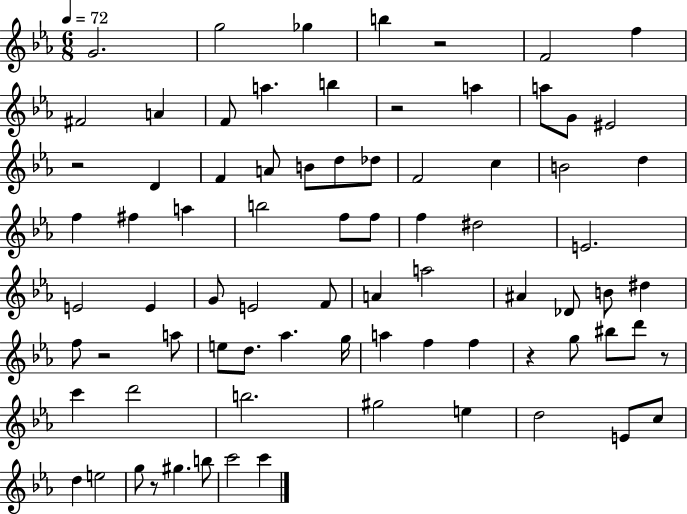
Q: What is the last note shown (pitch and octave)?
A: C6